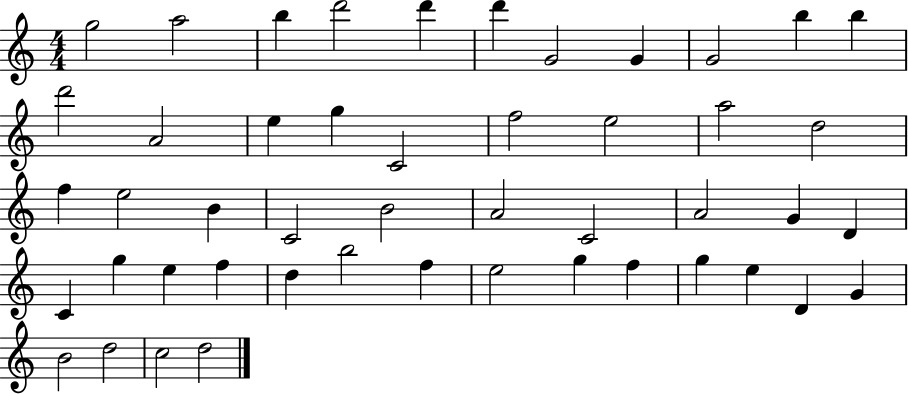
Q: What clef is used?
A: treble